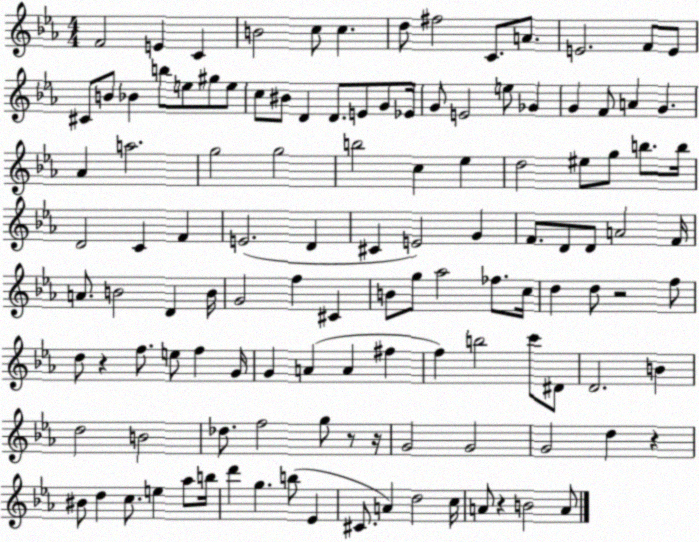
X:1
T:
M:4/4
L:1/8
K:Eb
F4 =E2 C2 | =B4 c c3 | d ^f4 C3/2 =A3/2 | =E6 F =E |
^C =B _B2 =b =e ^g =e | c ^B D2 D3/2 =E G _E/2 | G =E4 =e _G2 | G2 F =A2 G3 |
A2 =a6 | g4 g4 | =b4 c2 e2 | d4 ^e g =b3/2 =b/2 |
D4 C2 F2 | (=E6 D2 | ^C2 =E4) G2 | F3/2 D D =A4 F/2 |
=A3/2 =B4 D2 =B/2 | G4 f2 ^C2 | =B g a4 _f3/2 c/2 | d2 d z4 f |
d z2 f3/2 =e f2 G/2 | G2 (=A2 =A2 ^f2 | f2) =b4 c' ^D | D6 =B2 |
d4 =B4 | _d3/2 f4 g z z/2 | G4 G4 | G4 d2 z2 |
^B d2 c3/2 =e2 a =b/2 | d'2 g3 (=b E2 | ^C3/2 =A2) d4 =c/2 | =A z2 =B4 =A |]